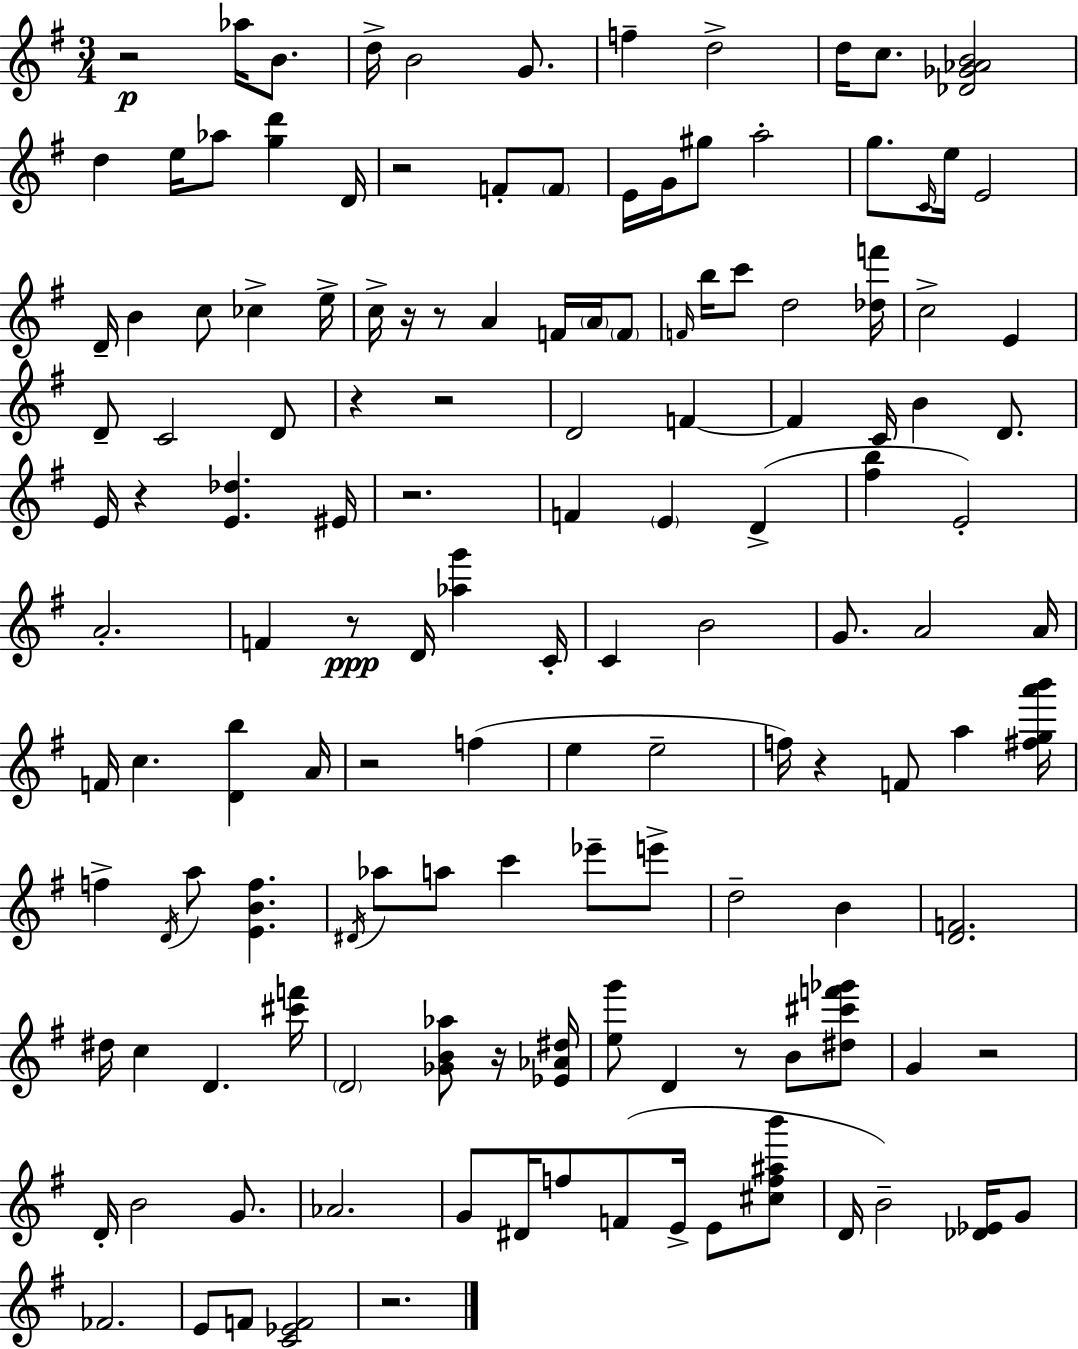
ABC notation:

X:1
T:
M:3/4
L:1/8
K:Em
!p!z4 _a/2 B3/2 | !accent!d/2 B4 G3/2 | !tenuto!=f2 !accent!d4 | d/2 c3/2 [_D_G_AB]4 |
d2 e/2 _a [gd']2 D/2 | z4 .=F =F | E/2 G/2 ^g .a4 | g3/2 {C/2} e/2 E4 |
!tenuto!D/2 B2 c !accent!_c2 !accent!e/2 | !accent!c/2 z/2 z A2 =F/2 A/2 =F | {=F/2} b/2 c' d4 [_d=f']/2 | !accent!c4 E2 |
!tenuto!D C4 D | z2 z4 | D4 =F2- | =F2 C/2 B2 D3/2 |
E/2 z2 [E_d]3 ^E/2 | z6 | =F2 E2 (!accent!D2 | [fb]2 .E4) |
.A6 | =F2 !ppp!z D/2 [_ag']2 .C/2 | C2 B4 | G3/2 A4 A/2 |
=F/2 c3 [Db]2 A/2 | z4 (=f2 | e2 !tenuto!e4 | =f/2) z2 =F a2 [^fga'b']/2 |
!accent!=f2 {/D/2} a [EB=f]3 | {/^D/2} _a =a c'2 !tenuto!_e' !accent!=e' | !tenuto!d4 B2 | [D=F]6 |
^d/2 c2 =D3 [^c'=f']/2 | D4 [_GB_a] z/2 [_E_A^d]/2 | [eg'] D2 z B [^d^c'=f'_g'] | G2 z4 |
.D/2 B4 G3/2 | _A6 | G ^D/2 =f (=F !accent!E/2 E [^c=f^ab'] | D/2 !tenuto!B4) [_D_E]/2 G |
_F6 | E =F [C_E=F]4 | z6 |]